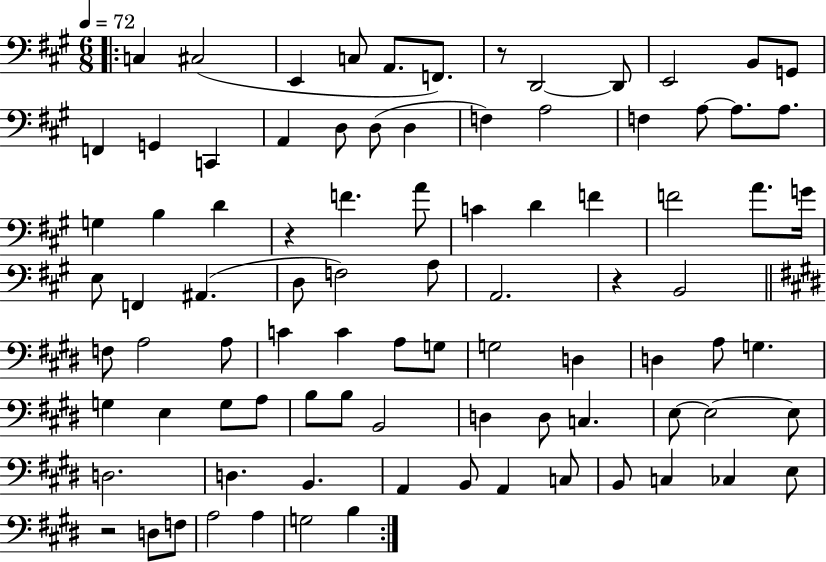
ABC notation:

X:1
T:
M:6/8
L:1/8
Q:1/4=72
K:A clef=bass
|: =C,2 (^C,4 | E,,2 =C, A,,3/2 =F,,3/2) | z D,,4- D,, | E,,4 B,, =G,, |
=F,,2 =G,,2 =C,,2 | A,,2 D, (D, D,2 | =F,2) A,4 | =F,2 A,- A,3/2 A,3/2 |
=G,2 B,2 D2 | z2 =F3 A | =C2 D2 =F2 | =F4 A3/2 =G/2 |
E, =F,,2 (^A,,3 | D, =F,4) A, | A,,6 | z2 B,,4 ||
K:E clef=bass
=F, A,4 A, | =C2 =C2 A, =G, | =G,4 =D,2 | =D,2 A, =G,3 |
=G,2 E,2 =G, A, | B, B, B,,4 | =D,2 =D, =C,3 | E,- E,4- E, |
=D,6 | =D,3 B,,3 | A,,2 B,, A,,2 =C, | B,, =C,2 _C,2 E, |
z4 =D, =F, | A,4 A,2 | =G,4 B,2 :|